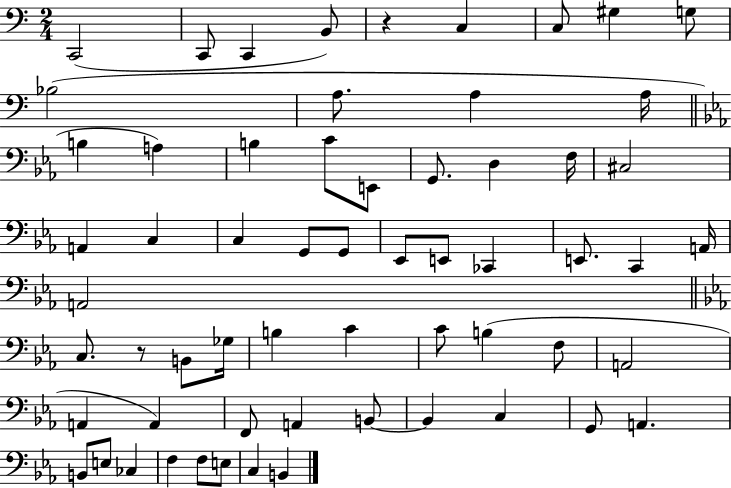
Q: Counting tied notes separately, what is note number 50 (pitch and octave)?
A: G2